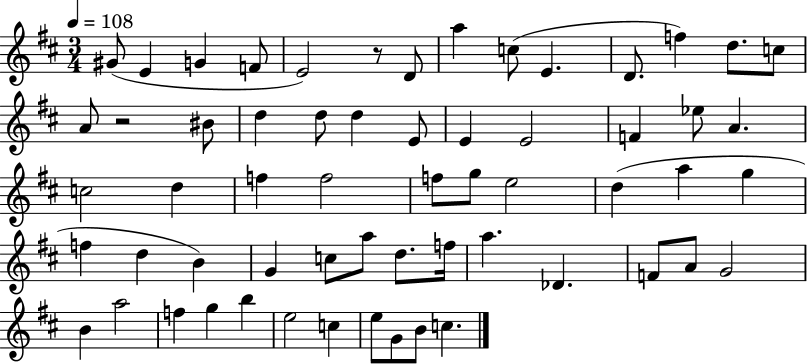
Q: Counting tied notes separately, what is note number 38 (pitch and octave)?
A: G4